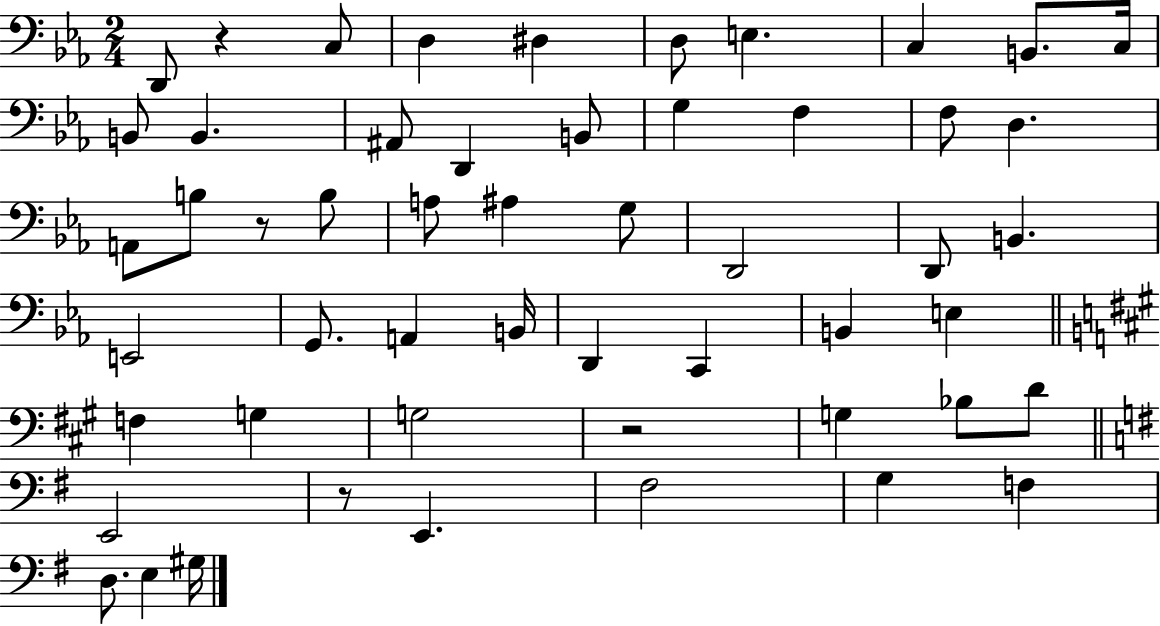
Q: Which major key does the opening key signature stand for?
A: Eb major